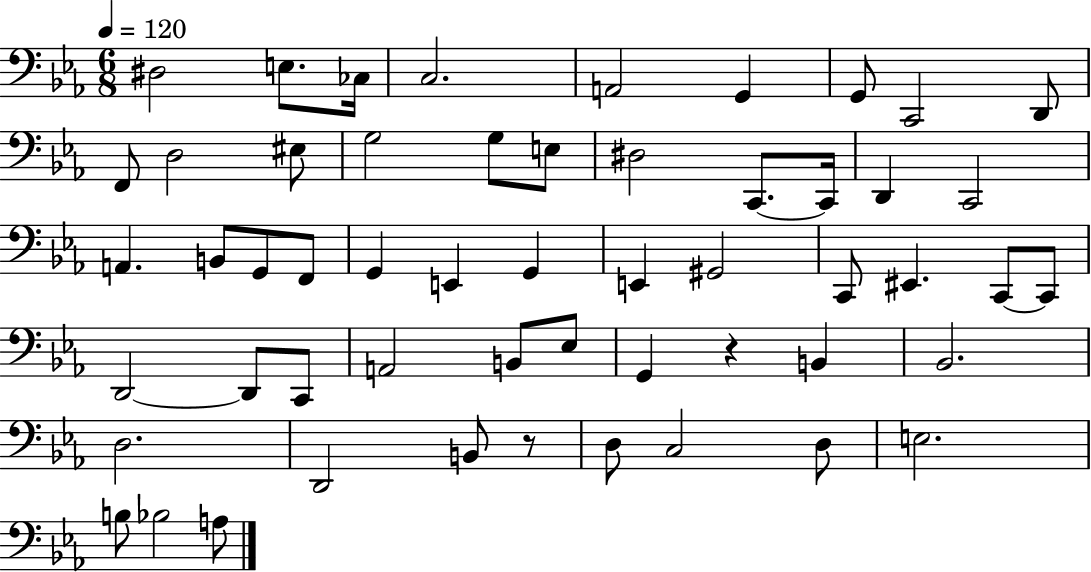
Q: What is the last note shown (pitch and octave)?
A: A3